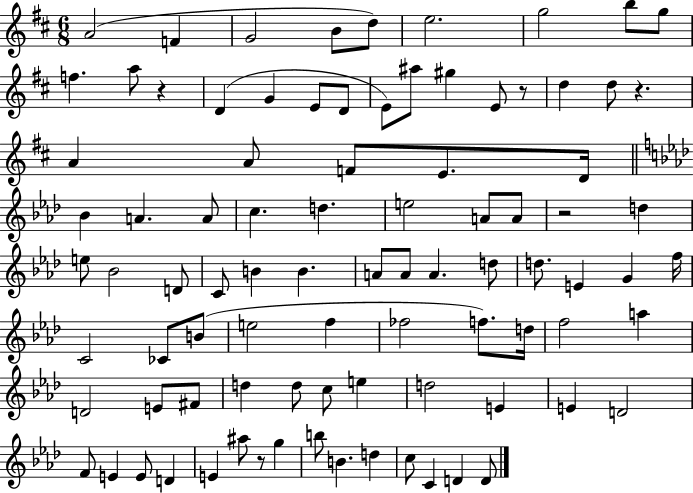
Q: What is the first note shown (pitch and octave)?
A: A4